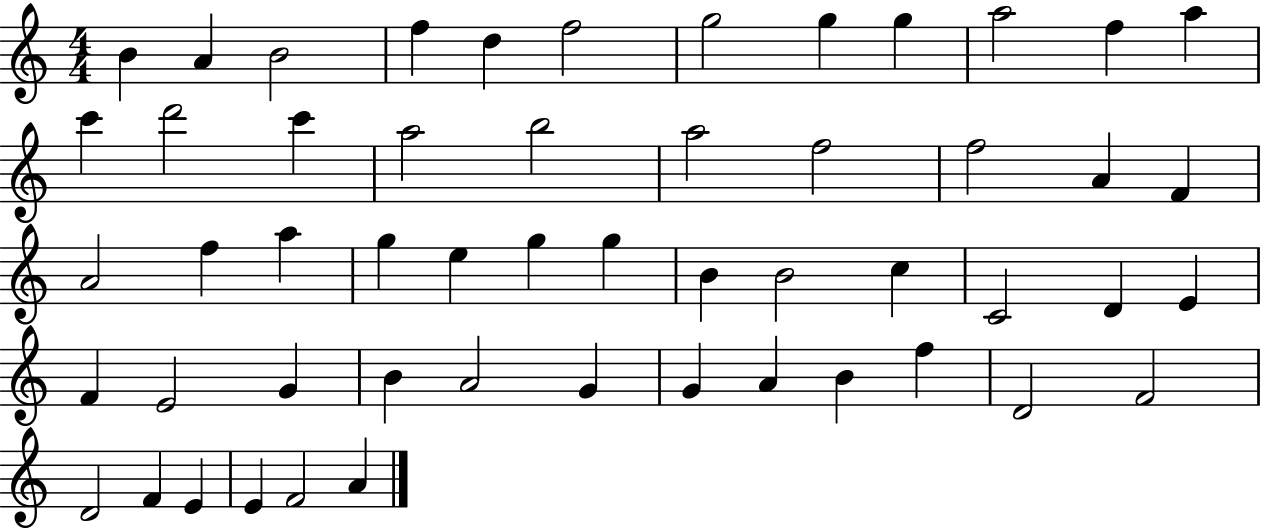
{
  \clef treble
  \numericTimeSignature
  \time 4/4
  \key c \major
  b'4 a'4 b'2 | f''4 d''4 f''2 | g''2 g''4 g''4 | a''2 f''4 a''4 | \break c'''4 d'''2 c'''4 | a''2 b''2 | a''2 f''2 | f''2 a'4 f'4 | \break a'2 f''4 a''4 | g''4 e''4 g''4 g''4 | b'4 b'2 c''4 | c'2 d'4 e'4 | \break f'4 e'2 g'4 | b'4 a'2 g'4 | g'4 a'4 b'4 f''4 | d'2 f'2 | \break d'2 f'4 e'4 | e'4 f'2 a'4 | \bar "|."
}